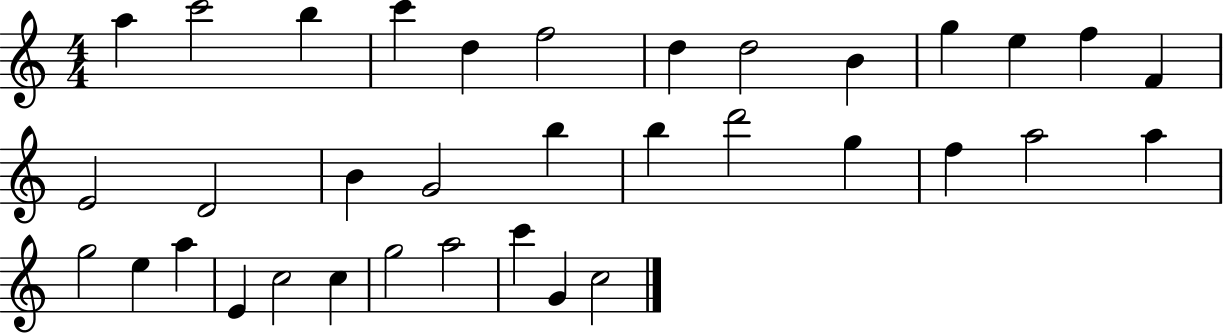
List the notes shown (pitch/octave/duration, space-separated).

A5/q C6/h B5/q C6/q D5/q F5/h D5/q D5/h B4/q G5/q E5/q F5/q F4/q E4/h D4/h B4/q G4/h B5/q B5/q D6/h G5/q F5/q A5/h A5/q G5/h E5/q A5/q E4/q C5/h C5/q G5/h A5/h C6/q G4/q C5/h